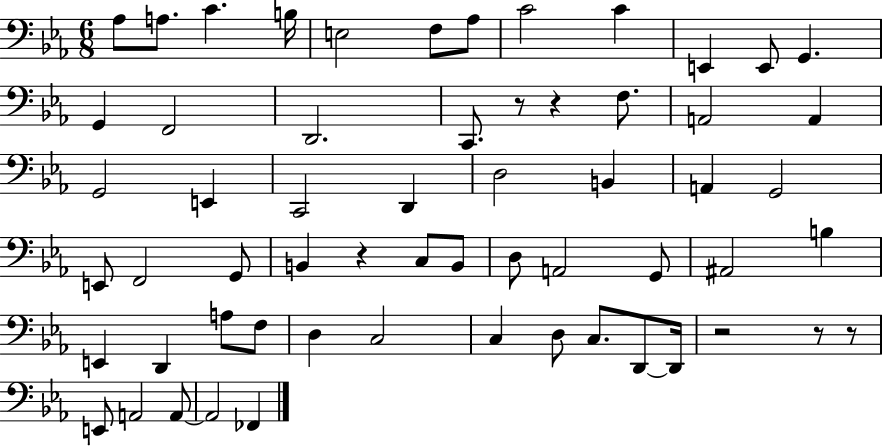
Ab3/e A3/e. C4/q. B3/s E3/h F3/e Ab3/e C4/h C4/q E2/q E2/e G2/q. G2/q F2/h D2/h. C2/e. R/e R/q F3/e. A2/h A2/q G2/h E2/q C2/h D2/q D3/h B2/q A2/q G2/h E2/e F2/h G2/e B2/q R/q C3/e B2/e D3/e A2/h G2/e A#2/h B3/q E2/q D2/q A3/e F3/e D3/q C3/h C3/q D3/e C3/e. D2/e D2/s R/h R/e R/e E2/e A2/h A2/e A2/h Fb2/q